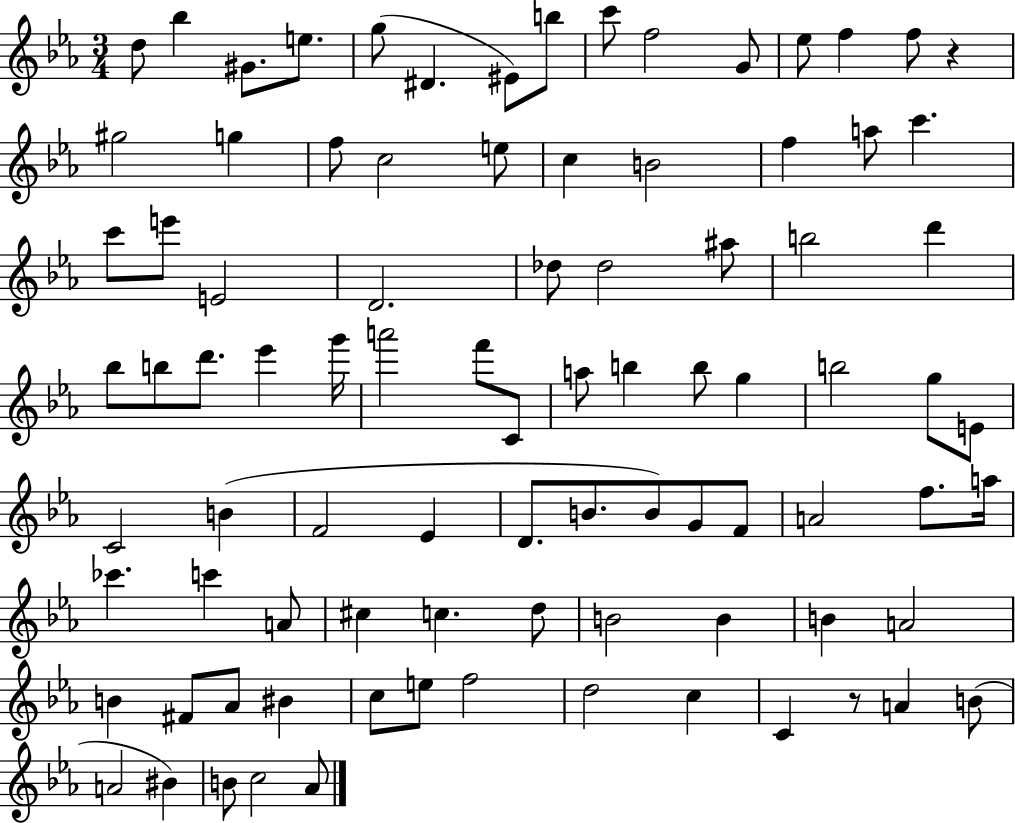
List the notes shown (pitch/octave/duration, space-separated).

D5/e Bb5/q G#4/e. E5/e. G5/e D#4/q. E#4/e B5/e C6/e F5/h G4/e Eb5/e F5/q F5/e R/q G#5/h G5/q F5/e C5/h E5/e C5/q B4/h F5/q A5/e C6/q. C6/e E6/e E4/h D4/h. Db5/e Db5/h A#5/e B5/h D6/q Bb5/e B5/e D6/e. Eb6/q G6/s A6/h F6/e C4/e A5/e B5/q B5/e G5/q B5/h G5/e E4/e C4/h B4/q F4/h Eb4/q D4/e. B4/e. B4/e G4/e F4/e A4/h F5/e. A5/s Cb6/q. C6/q A4/e C#5/q C5/q. D5/e B4/h B4/q B4/q A4/h B4/q F#4/e Ab4/e B#4/q C5/e E5/e F5/h D5/h C5/q C4/q R/e A4/q B4/e A4/h B#4/q B4/e C5/h Ab4/e